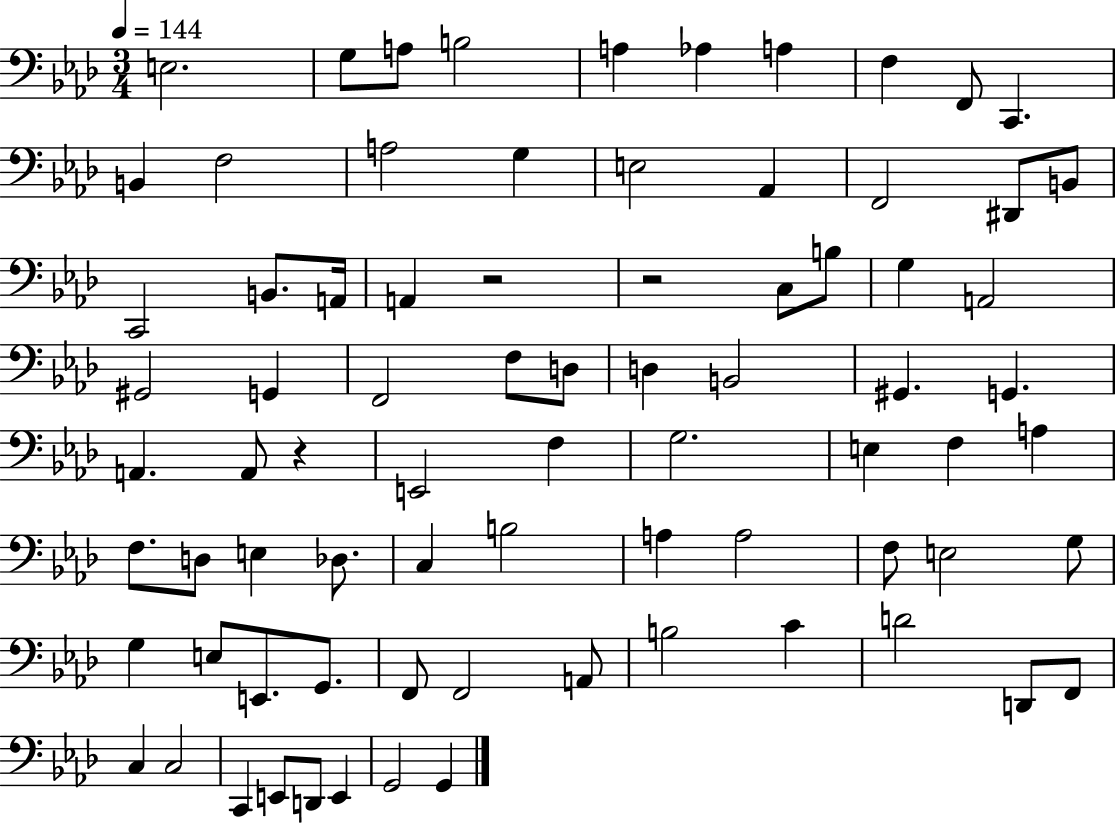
X:1
T:
M:3/4
L:1/8
Q:1/4=144
K:Ab clef=bass
=E,6 | G, =A, =B,4 | =A,2 _A,2 =A,2 | F,2 F,, C,,3 |
=B,,2 F,4 | =A,4 G,2 | =E,4 A,,2 | F,,4 ^D,, =B,, |
C,,4 =B,,3/2 =A,,/2 | =A,,2 z4 | z4 C, =B, | G,2 =A,,4 |
^G,,4 =G,,2 | F,,4 F, =D, | =D,2 =B,,4 | ^G,,3 =G,,3 |
=A,,3 =A,, z2 | =E,,4 F,2 | G,6 | =E,2 F,2 =A,2 |
F,3/2 =D, =E,2 _D,3/2 | C,2 =B,4 | =A,2 =A,4 | F, =E,4 G, |
G,2 =E, =E,,3/2 G,,3/2 | F,, F,,4 =A,, | =B,4 C2 | =D4 =D,, F,, |
C,2 C,4 | C,,2 =E,, =D,, =E,,2 | G,,4 G,,2 |]